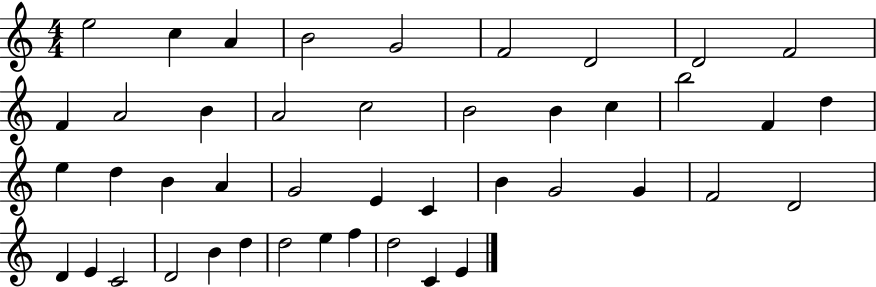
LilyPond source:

{
  \clef treble
  \numericTimeSignature
  \time 4/4
  \key c \major
  e''2 c''4 a'4 | b'2 g'2 | f'2 d'2 | d'2 f'2 | \break f'4 a'2 b'4 | a'2 c''2 | b'2 b'4 c''4 | b''2 f'4 d''4 | \break e''4 d''4 b'4 a'4 | g'2 e'4 c'4 | b'4 g'2 g'4 | f'2 d'2 | \break d'4 e'4 c'2 | d'2 b'4 d''4 | d''2 e''4 f''4 | d''2 c'4 e'4 | \break \bar "|."
}